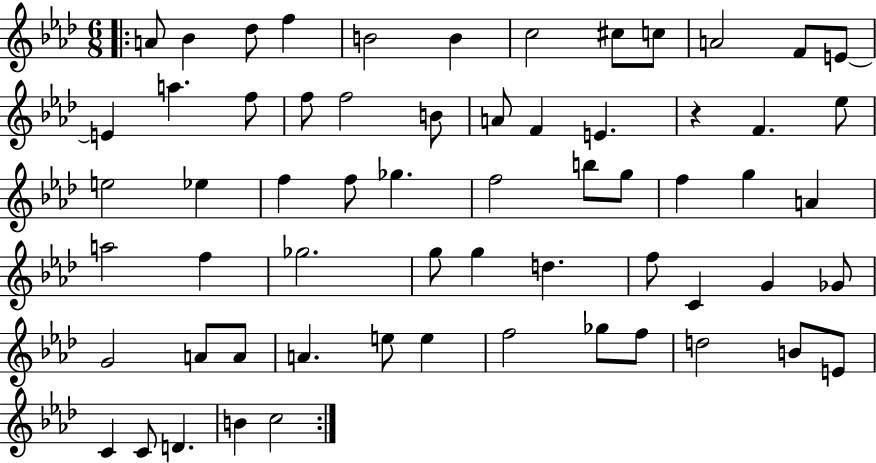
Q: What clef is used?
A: treble